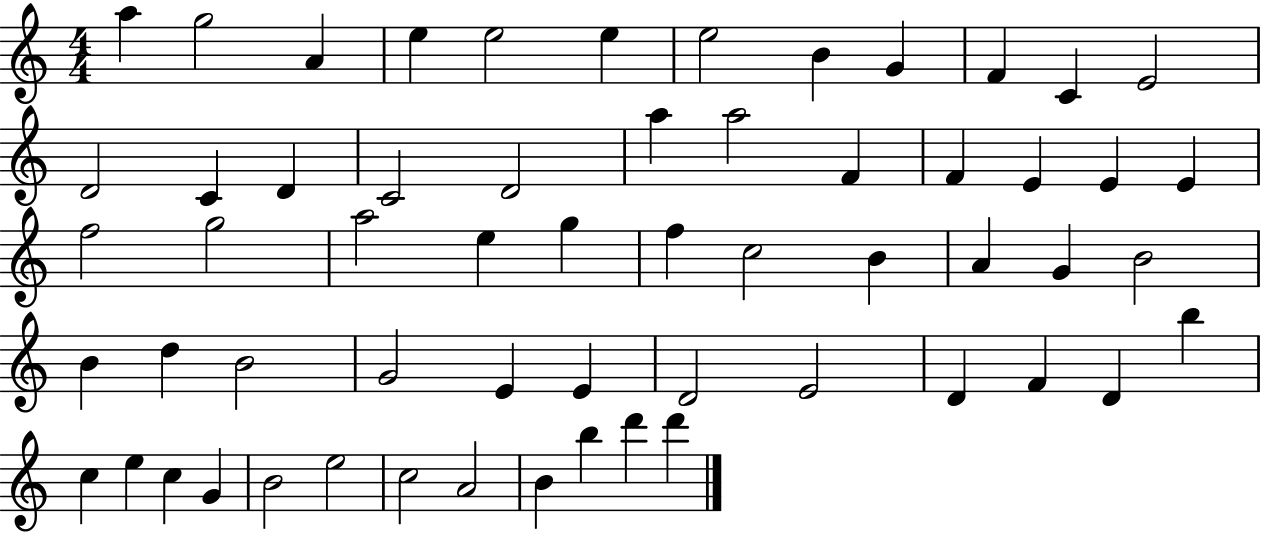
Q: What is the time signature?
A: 4/4